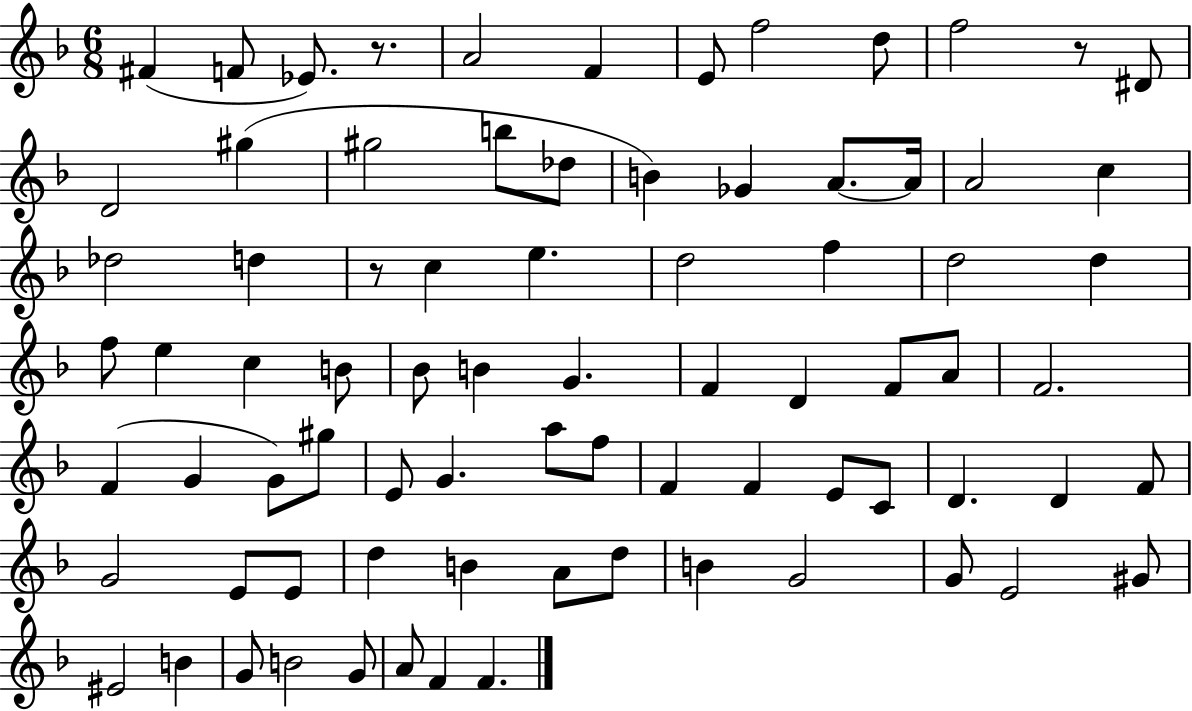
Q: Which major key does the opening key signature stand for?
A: F major